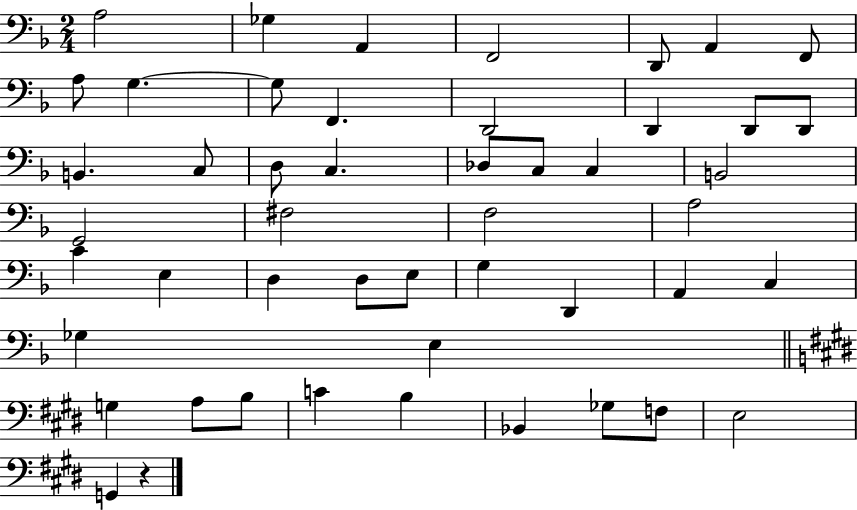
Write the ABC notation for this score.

X:1
T:
M:2/4
L:1/8
K:F clef=bass
A,4 | _G,2 A,,2 | F,,4 | D,, A,,2 F,, |
A, G,3- | G, F,,3 | D,,4 | D,,2 D,, D,, |
=B,,3 C, | D, C,3 | _D, C, C,2 | =B,,4 |
G,,4 | ^F,4 | F,4 | A,4 |
C2 E,2 | D,2 D, E, | G,2 D,,2 | A,,2 C,2 |
_G,2 E,2 ||
K:E clef=bass
=G,2 A, B, | =C2 B,2 | _B,,2 _G, =F, | E,4 |
=G,,2 z2 |]